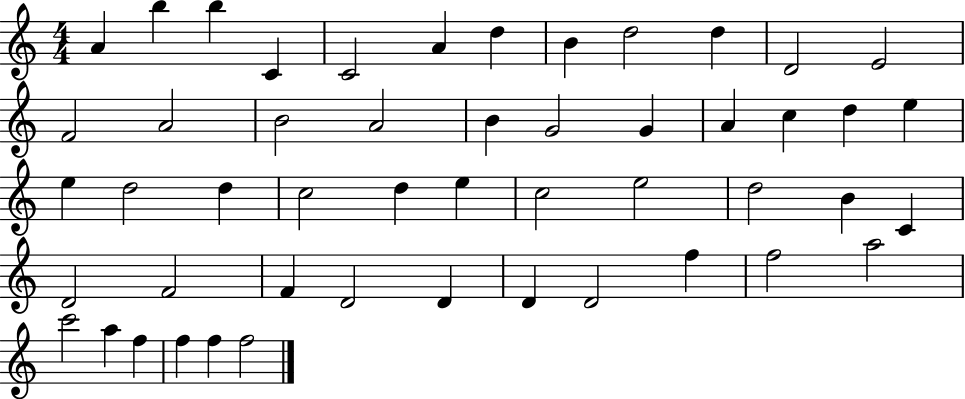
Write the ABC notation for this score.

X:1
T:
M:4/4
L:1/8
K:C
A2 b2 b2 C2 | C4 A2 d2 | B2 d4 d2 | D4 E4 |
F4 A4 | B4 A4 | B2 G4 G2 | A2 c2 d2 e2 |
e2 d4 d2 | c4 d2 e2 | c4 e4 | d4 B2 C2 |
D4 F4 | F2 D4 D2 | D2 D4 f2 | f4 a4 |
c'4 a2 f2 | f2 f2 f4 |]